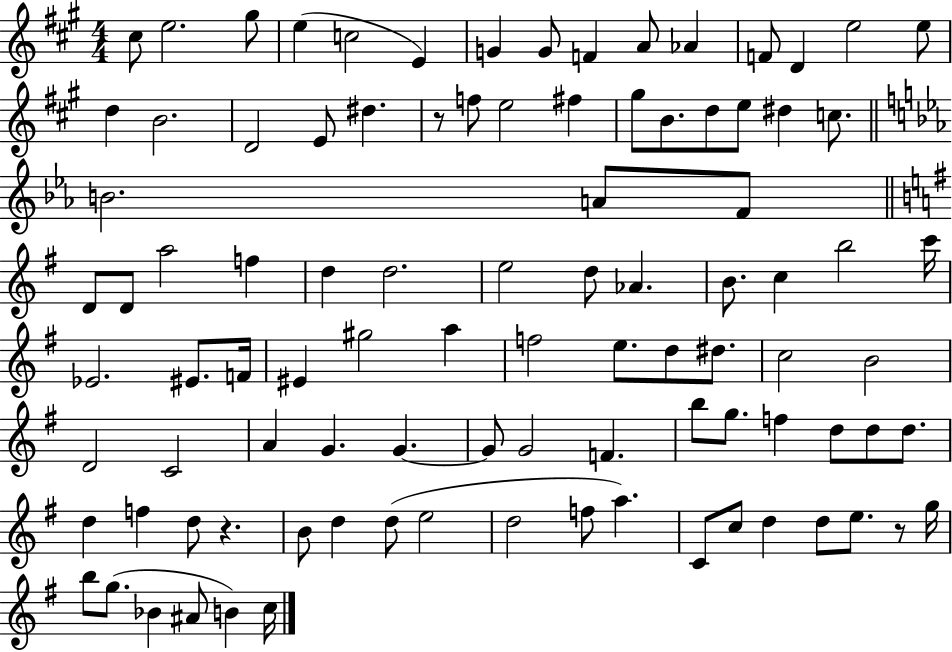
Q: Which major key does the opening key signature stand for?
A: A major